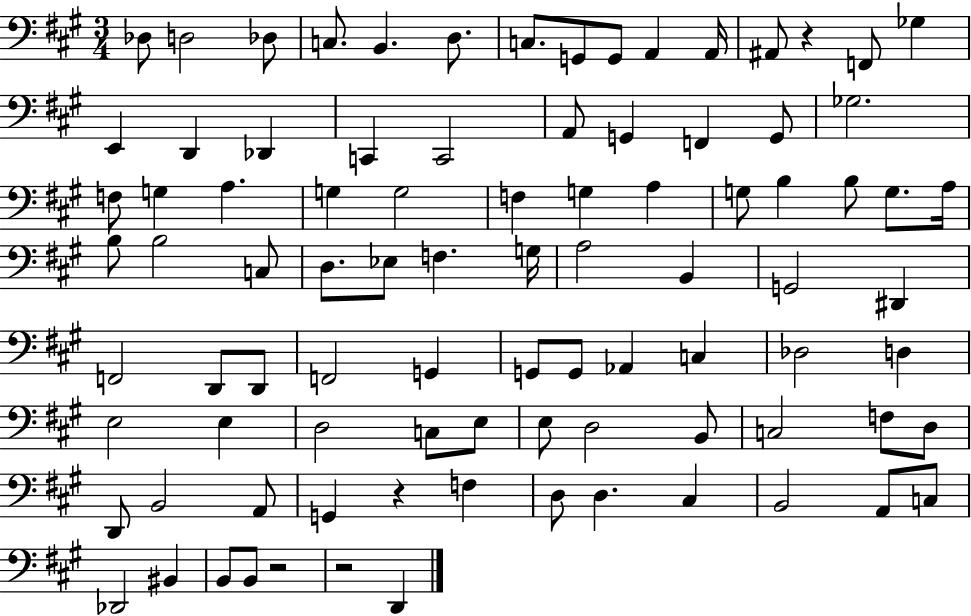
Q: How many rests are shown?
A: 4